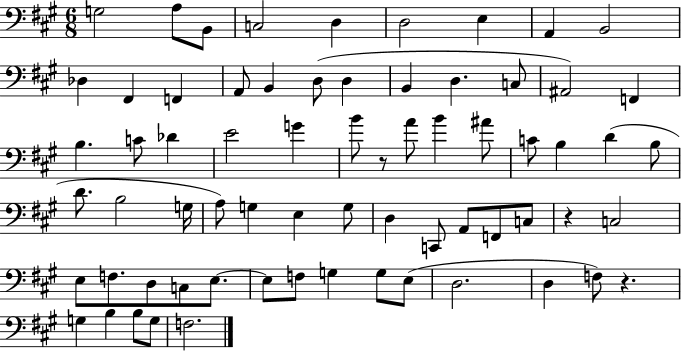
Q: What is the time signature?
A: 6/8